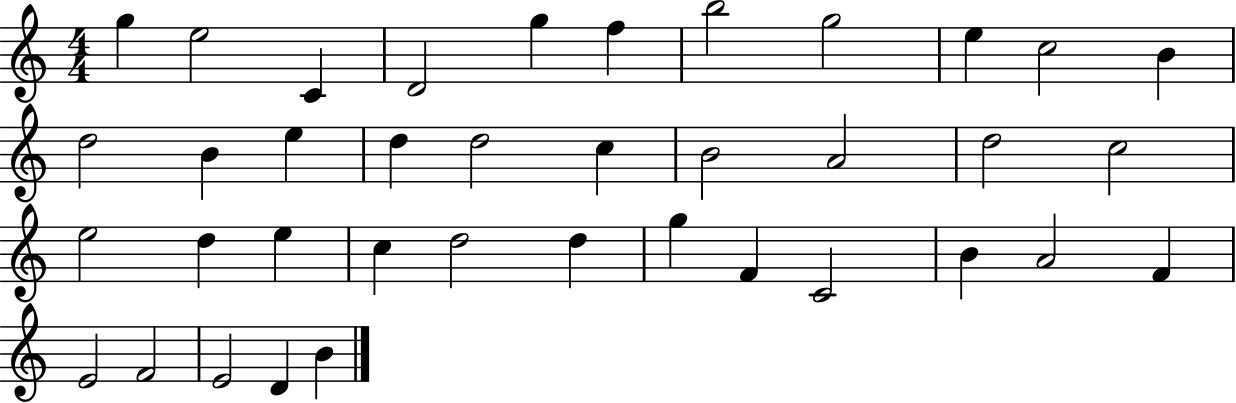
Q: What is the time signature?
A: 4/4